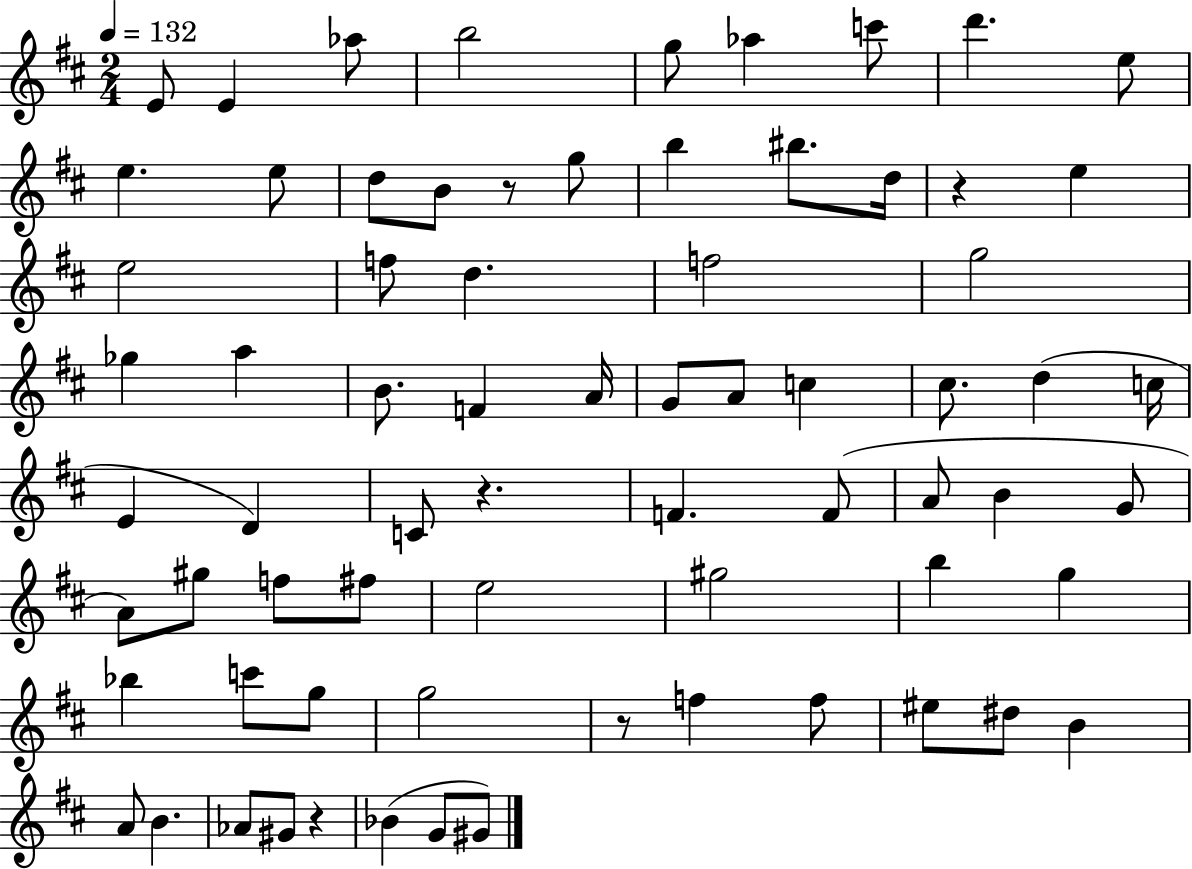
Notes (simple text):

E4/e E4/q Ab5/e B5/h G5/e Ab5/q C6/e D6/q. E5/e E5/q. E5/e D5/e B4/e R/e G5/e B5/q B#5/e. D5/s R/q E5/q E5/h F5/e D5/q. F5/h G5/h Gb5/q A5/q B4/e. F4/q A4/s G4/e A4/e C5/q C#5/e. D5/q C5/s E4/q D4/q C4/e R/q. F4/q. F4/e A4/e B4/q G4/e A4/e G#5/e F5/e F#5/e E5/h G#5/h B5/q G5/q Bb5/q C6/e G5/e G5/h R/e F5/q F5/e E#5/e D#5/e B4/q A4/e B4/q. Ab4/e G#4/e R/q Bb4/q G4/e G#4/e